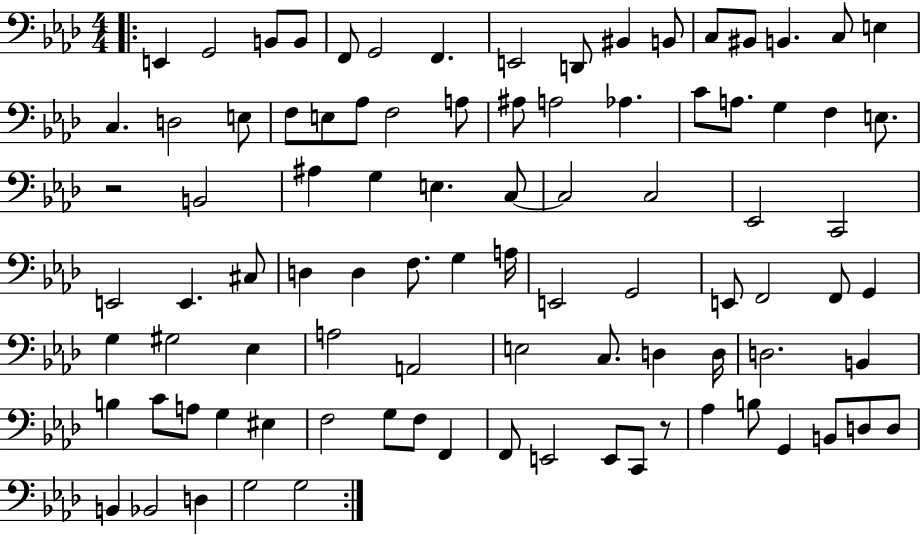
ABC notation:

X:1
T:
M:4/4
L:1/8
K:Ab clef=bass
|: =E,,2 G,,4 =B,, =B,, | F,, G,,4 F,,3 | =E,,4 =D,, ^B,,2 =B,, | C, ^B,, =B,,3 C, =E,2 |
C,3 =D,4 =E, | F, =E, A, F,4 =A, | ^A, =A,4 _A,3 | C =A,3/2 G,2 F,2 =E,3/2 |
z4 =B,,4 | ^A,2 G,2 =E,3 C,- | C,4 C,4 | E,,4 C,,4 |
=E,,4 =E,,3 ^C, | =D,2 =D,2 F,3/2 G,2 =A,/2 | =E,,4 G,,4 | =E,, F,,4 F,, G,,2 |
G,2 ^G,4 E,2 | =A,4 =A,,4 | =E,4 C,3/2 =D,2 =D,/2 | =D,6 =B,,2 |
=B,2 C =A, G,2 ^E,2 | F,4 G, F, F,,2 | F,, =E,,4 =E,, C,, z | A,2 =B, G,,2 =B,, =D, =D, |
=B,,2 _B,,4 =D,2 | G,4 G,4 :|